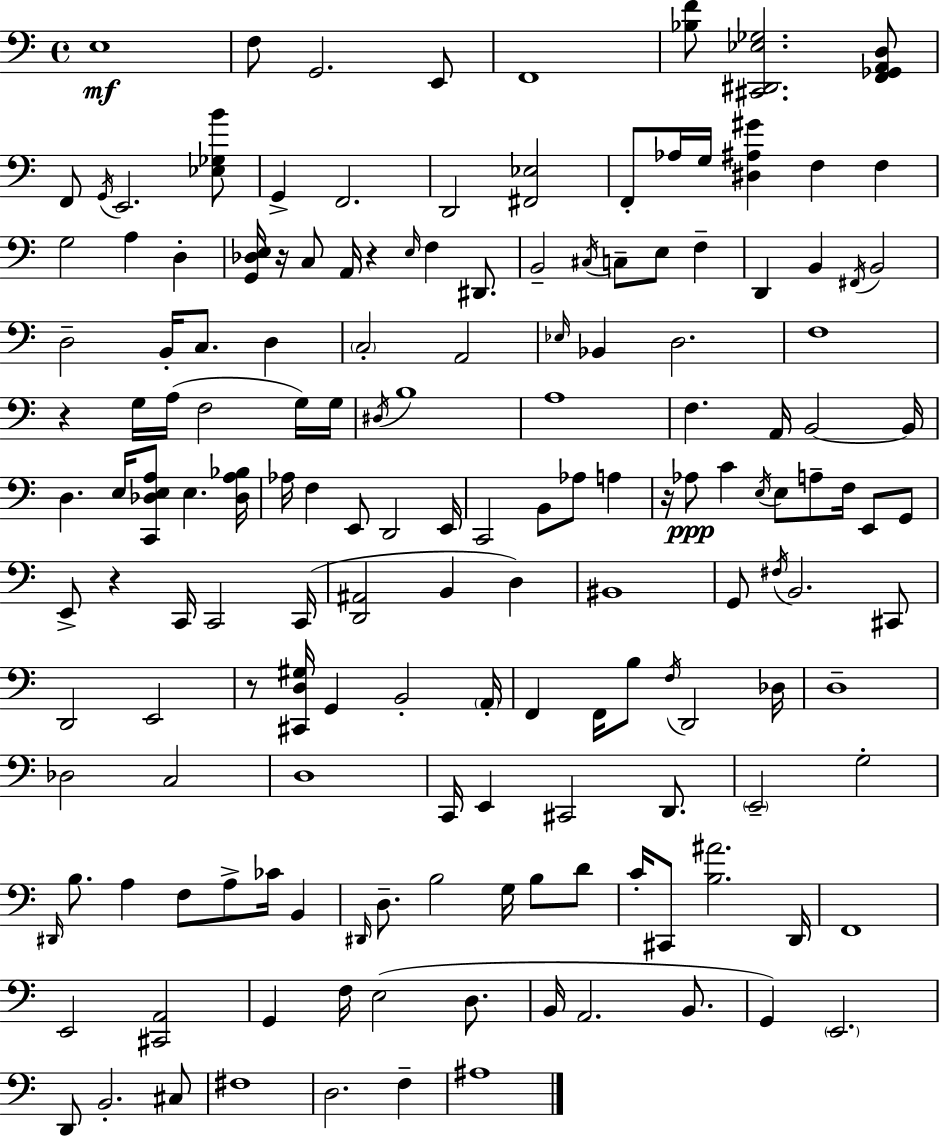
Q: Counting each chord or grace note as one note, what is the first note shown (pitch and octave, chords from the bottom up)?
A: E3